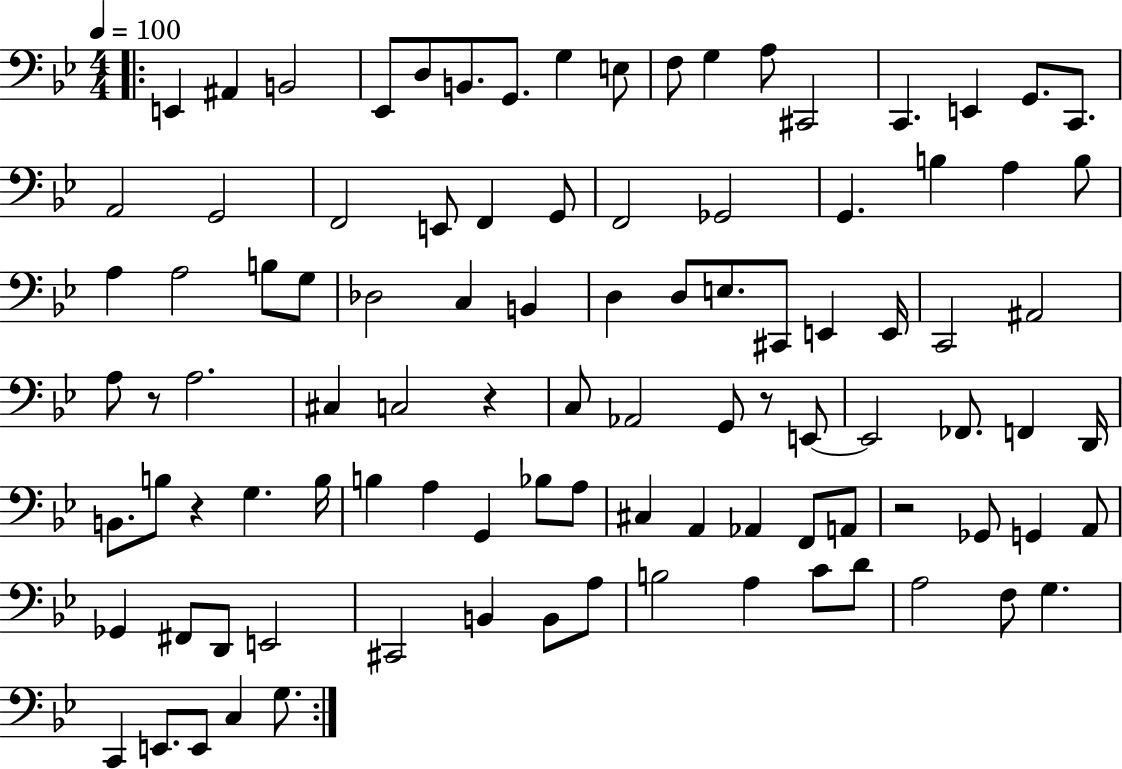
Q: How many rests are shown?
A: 5